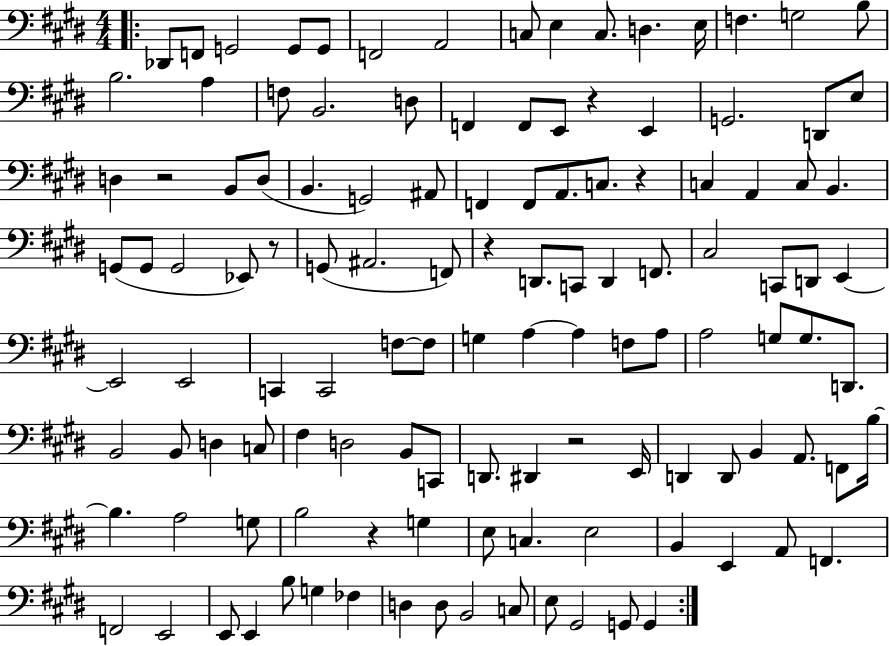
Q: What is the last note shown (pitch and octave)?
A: G2